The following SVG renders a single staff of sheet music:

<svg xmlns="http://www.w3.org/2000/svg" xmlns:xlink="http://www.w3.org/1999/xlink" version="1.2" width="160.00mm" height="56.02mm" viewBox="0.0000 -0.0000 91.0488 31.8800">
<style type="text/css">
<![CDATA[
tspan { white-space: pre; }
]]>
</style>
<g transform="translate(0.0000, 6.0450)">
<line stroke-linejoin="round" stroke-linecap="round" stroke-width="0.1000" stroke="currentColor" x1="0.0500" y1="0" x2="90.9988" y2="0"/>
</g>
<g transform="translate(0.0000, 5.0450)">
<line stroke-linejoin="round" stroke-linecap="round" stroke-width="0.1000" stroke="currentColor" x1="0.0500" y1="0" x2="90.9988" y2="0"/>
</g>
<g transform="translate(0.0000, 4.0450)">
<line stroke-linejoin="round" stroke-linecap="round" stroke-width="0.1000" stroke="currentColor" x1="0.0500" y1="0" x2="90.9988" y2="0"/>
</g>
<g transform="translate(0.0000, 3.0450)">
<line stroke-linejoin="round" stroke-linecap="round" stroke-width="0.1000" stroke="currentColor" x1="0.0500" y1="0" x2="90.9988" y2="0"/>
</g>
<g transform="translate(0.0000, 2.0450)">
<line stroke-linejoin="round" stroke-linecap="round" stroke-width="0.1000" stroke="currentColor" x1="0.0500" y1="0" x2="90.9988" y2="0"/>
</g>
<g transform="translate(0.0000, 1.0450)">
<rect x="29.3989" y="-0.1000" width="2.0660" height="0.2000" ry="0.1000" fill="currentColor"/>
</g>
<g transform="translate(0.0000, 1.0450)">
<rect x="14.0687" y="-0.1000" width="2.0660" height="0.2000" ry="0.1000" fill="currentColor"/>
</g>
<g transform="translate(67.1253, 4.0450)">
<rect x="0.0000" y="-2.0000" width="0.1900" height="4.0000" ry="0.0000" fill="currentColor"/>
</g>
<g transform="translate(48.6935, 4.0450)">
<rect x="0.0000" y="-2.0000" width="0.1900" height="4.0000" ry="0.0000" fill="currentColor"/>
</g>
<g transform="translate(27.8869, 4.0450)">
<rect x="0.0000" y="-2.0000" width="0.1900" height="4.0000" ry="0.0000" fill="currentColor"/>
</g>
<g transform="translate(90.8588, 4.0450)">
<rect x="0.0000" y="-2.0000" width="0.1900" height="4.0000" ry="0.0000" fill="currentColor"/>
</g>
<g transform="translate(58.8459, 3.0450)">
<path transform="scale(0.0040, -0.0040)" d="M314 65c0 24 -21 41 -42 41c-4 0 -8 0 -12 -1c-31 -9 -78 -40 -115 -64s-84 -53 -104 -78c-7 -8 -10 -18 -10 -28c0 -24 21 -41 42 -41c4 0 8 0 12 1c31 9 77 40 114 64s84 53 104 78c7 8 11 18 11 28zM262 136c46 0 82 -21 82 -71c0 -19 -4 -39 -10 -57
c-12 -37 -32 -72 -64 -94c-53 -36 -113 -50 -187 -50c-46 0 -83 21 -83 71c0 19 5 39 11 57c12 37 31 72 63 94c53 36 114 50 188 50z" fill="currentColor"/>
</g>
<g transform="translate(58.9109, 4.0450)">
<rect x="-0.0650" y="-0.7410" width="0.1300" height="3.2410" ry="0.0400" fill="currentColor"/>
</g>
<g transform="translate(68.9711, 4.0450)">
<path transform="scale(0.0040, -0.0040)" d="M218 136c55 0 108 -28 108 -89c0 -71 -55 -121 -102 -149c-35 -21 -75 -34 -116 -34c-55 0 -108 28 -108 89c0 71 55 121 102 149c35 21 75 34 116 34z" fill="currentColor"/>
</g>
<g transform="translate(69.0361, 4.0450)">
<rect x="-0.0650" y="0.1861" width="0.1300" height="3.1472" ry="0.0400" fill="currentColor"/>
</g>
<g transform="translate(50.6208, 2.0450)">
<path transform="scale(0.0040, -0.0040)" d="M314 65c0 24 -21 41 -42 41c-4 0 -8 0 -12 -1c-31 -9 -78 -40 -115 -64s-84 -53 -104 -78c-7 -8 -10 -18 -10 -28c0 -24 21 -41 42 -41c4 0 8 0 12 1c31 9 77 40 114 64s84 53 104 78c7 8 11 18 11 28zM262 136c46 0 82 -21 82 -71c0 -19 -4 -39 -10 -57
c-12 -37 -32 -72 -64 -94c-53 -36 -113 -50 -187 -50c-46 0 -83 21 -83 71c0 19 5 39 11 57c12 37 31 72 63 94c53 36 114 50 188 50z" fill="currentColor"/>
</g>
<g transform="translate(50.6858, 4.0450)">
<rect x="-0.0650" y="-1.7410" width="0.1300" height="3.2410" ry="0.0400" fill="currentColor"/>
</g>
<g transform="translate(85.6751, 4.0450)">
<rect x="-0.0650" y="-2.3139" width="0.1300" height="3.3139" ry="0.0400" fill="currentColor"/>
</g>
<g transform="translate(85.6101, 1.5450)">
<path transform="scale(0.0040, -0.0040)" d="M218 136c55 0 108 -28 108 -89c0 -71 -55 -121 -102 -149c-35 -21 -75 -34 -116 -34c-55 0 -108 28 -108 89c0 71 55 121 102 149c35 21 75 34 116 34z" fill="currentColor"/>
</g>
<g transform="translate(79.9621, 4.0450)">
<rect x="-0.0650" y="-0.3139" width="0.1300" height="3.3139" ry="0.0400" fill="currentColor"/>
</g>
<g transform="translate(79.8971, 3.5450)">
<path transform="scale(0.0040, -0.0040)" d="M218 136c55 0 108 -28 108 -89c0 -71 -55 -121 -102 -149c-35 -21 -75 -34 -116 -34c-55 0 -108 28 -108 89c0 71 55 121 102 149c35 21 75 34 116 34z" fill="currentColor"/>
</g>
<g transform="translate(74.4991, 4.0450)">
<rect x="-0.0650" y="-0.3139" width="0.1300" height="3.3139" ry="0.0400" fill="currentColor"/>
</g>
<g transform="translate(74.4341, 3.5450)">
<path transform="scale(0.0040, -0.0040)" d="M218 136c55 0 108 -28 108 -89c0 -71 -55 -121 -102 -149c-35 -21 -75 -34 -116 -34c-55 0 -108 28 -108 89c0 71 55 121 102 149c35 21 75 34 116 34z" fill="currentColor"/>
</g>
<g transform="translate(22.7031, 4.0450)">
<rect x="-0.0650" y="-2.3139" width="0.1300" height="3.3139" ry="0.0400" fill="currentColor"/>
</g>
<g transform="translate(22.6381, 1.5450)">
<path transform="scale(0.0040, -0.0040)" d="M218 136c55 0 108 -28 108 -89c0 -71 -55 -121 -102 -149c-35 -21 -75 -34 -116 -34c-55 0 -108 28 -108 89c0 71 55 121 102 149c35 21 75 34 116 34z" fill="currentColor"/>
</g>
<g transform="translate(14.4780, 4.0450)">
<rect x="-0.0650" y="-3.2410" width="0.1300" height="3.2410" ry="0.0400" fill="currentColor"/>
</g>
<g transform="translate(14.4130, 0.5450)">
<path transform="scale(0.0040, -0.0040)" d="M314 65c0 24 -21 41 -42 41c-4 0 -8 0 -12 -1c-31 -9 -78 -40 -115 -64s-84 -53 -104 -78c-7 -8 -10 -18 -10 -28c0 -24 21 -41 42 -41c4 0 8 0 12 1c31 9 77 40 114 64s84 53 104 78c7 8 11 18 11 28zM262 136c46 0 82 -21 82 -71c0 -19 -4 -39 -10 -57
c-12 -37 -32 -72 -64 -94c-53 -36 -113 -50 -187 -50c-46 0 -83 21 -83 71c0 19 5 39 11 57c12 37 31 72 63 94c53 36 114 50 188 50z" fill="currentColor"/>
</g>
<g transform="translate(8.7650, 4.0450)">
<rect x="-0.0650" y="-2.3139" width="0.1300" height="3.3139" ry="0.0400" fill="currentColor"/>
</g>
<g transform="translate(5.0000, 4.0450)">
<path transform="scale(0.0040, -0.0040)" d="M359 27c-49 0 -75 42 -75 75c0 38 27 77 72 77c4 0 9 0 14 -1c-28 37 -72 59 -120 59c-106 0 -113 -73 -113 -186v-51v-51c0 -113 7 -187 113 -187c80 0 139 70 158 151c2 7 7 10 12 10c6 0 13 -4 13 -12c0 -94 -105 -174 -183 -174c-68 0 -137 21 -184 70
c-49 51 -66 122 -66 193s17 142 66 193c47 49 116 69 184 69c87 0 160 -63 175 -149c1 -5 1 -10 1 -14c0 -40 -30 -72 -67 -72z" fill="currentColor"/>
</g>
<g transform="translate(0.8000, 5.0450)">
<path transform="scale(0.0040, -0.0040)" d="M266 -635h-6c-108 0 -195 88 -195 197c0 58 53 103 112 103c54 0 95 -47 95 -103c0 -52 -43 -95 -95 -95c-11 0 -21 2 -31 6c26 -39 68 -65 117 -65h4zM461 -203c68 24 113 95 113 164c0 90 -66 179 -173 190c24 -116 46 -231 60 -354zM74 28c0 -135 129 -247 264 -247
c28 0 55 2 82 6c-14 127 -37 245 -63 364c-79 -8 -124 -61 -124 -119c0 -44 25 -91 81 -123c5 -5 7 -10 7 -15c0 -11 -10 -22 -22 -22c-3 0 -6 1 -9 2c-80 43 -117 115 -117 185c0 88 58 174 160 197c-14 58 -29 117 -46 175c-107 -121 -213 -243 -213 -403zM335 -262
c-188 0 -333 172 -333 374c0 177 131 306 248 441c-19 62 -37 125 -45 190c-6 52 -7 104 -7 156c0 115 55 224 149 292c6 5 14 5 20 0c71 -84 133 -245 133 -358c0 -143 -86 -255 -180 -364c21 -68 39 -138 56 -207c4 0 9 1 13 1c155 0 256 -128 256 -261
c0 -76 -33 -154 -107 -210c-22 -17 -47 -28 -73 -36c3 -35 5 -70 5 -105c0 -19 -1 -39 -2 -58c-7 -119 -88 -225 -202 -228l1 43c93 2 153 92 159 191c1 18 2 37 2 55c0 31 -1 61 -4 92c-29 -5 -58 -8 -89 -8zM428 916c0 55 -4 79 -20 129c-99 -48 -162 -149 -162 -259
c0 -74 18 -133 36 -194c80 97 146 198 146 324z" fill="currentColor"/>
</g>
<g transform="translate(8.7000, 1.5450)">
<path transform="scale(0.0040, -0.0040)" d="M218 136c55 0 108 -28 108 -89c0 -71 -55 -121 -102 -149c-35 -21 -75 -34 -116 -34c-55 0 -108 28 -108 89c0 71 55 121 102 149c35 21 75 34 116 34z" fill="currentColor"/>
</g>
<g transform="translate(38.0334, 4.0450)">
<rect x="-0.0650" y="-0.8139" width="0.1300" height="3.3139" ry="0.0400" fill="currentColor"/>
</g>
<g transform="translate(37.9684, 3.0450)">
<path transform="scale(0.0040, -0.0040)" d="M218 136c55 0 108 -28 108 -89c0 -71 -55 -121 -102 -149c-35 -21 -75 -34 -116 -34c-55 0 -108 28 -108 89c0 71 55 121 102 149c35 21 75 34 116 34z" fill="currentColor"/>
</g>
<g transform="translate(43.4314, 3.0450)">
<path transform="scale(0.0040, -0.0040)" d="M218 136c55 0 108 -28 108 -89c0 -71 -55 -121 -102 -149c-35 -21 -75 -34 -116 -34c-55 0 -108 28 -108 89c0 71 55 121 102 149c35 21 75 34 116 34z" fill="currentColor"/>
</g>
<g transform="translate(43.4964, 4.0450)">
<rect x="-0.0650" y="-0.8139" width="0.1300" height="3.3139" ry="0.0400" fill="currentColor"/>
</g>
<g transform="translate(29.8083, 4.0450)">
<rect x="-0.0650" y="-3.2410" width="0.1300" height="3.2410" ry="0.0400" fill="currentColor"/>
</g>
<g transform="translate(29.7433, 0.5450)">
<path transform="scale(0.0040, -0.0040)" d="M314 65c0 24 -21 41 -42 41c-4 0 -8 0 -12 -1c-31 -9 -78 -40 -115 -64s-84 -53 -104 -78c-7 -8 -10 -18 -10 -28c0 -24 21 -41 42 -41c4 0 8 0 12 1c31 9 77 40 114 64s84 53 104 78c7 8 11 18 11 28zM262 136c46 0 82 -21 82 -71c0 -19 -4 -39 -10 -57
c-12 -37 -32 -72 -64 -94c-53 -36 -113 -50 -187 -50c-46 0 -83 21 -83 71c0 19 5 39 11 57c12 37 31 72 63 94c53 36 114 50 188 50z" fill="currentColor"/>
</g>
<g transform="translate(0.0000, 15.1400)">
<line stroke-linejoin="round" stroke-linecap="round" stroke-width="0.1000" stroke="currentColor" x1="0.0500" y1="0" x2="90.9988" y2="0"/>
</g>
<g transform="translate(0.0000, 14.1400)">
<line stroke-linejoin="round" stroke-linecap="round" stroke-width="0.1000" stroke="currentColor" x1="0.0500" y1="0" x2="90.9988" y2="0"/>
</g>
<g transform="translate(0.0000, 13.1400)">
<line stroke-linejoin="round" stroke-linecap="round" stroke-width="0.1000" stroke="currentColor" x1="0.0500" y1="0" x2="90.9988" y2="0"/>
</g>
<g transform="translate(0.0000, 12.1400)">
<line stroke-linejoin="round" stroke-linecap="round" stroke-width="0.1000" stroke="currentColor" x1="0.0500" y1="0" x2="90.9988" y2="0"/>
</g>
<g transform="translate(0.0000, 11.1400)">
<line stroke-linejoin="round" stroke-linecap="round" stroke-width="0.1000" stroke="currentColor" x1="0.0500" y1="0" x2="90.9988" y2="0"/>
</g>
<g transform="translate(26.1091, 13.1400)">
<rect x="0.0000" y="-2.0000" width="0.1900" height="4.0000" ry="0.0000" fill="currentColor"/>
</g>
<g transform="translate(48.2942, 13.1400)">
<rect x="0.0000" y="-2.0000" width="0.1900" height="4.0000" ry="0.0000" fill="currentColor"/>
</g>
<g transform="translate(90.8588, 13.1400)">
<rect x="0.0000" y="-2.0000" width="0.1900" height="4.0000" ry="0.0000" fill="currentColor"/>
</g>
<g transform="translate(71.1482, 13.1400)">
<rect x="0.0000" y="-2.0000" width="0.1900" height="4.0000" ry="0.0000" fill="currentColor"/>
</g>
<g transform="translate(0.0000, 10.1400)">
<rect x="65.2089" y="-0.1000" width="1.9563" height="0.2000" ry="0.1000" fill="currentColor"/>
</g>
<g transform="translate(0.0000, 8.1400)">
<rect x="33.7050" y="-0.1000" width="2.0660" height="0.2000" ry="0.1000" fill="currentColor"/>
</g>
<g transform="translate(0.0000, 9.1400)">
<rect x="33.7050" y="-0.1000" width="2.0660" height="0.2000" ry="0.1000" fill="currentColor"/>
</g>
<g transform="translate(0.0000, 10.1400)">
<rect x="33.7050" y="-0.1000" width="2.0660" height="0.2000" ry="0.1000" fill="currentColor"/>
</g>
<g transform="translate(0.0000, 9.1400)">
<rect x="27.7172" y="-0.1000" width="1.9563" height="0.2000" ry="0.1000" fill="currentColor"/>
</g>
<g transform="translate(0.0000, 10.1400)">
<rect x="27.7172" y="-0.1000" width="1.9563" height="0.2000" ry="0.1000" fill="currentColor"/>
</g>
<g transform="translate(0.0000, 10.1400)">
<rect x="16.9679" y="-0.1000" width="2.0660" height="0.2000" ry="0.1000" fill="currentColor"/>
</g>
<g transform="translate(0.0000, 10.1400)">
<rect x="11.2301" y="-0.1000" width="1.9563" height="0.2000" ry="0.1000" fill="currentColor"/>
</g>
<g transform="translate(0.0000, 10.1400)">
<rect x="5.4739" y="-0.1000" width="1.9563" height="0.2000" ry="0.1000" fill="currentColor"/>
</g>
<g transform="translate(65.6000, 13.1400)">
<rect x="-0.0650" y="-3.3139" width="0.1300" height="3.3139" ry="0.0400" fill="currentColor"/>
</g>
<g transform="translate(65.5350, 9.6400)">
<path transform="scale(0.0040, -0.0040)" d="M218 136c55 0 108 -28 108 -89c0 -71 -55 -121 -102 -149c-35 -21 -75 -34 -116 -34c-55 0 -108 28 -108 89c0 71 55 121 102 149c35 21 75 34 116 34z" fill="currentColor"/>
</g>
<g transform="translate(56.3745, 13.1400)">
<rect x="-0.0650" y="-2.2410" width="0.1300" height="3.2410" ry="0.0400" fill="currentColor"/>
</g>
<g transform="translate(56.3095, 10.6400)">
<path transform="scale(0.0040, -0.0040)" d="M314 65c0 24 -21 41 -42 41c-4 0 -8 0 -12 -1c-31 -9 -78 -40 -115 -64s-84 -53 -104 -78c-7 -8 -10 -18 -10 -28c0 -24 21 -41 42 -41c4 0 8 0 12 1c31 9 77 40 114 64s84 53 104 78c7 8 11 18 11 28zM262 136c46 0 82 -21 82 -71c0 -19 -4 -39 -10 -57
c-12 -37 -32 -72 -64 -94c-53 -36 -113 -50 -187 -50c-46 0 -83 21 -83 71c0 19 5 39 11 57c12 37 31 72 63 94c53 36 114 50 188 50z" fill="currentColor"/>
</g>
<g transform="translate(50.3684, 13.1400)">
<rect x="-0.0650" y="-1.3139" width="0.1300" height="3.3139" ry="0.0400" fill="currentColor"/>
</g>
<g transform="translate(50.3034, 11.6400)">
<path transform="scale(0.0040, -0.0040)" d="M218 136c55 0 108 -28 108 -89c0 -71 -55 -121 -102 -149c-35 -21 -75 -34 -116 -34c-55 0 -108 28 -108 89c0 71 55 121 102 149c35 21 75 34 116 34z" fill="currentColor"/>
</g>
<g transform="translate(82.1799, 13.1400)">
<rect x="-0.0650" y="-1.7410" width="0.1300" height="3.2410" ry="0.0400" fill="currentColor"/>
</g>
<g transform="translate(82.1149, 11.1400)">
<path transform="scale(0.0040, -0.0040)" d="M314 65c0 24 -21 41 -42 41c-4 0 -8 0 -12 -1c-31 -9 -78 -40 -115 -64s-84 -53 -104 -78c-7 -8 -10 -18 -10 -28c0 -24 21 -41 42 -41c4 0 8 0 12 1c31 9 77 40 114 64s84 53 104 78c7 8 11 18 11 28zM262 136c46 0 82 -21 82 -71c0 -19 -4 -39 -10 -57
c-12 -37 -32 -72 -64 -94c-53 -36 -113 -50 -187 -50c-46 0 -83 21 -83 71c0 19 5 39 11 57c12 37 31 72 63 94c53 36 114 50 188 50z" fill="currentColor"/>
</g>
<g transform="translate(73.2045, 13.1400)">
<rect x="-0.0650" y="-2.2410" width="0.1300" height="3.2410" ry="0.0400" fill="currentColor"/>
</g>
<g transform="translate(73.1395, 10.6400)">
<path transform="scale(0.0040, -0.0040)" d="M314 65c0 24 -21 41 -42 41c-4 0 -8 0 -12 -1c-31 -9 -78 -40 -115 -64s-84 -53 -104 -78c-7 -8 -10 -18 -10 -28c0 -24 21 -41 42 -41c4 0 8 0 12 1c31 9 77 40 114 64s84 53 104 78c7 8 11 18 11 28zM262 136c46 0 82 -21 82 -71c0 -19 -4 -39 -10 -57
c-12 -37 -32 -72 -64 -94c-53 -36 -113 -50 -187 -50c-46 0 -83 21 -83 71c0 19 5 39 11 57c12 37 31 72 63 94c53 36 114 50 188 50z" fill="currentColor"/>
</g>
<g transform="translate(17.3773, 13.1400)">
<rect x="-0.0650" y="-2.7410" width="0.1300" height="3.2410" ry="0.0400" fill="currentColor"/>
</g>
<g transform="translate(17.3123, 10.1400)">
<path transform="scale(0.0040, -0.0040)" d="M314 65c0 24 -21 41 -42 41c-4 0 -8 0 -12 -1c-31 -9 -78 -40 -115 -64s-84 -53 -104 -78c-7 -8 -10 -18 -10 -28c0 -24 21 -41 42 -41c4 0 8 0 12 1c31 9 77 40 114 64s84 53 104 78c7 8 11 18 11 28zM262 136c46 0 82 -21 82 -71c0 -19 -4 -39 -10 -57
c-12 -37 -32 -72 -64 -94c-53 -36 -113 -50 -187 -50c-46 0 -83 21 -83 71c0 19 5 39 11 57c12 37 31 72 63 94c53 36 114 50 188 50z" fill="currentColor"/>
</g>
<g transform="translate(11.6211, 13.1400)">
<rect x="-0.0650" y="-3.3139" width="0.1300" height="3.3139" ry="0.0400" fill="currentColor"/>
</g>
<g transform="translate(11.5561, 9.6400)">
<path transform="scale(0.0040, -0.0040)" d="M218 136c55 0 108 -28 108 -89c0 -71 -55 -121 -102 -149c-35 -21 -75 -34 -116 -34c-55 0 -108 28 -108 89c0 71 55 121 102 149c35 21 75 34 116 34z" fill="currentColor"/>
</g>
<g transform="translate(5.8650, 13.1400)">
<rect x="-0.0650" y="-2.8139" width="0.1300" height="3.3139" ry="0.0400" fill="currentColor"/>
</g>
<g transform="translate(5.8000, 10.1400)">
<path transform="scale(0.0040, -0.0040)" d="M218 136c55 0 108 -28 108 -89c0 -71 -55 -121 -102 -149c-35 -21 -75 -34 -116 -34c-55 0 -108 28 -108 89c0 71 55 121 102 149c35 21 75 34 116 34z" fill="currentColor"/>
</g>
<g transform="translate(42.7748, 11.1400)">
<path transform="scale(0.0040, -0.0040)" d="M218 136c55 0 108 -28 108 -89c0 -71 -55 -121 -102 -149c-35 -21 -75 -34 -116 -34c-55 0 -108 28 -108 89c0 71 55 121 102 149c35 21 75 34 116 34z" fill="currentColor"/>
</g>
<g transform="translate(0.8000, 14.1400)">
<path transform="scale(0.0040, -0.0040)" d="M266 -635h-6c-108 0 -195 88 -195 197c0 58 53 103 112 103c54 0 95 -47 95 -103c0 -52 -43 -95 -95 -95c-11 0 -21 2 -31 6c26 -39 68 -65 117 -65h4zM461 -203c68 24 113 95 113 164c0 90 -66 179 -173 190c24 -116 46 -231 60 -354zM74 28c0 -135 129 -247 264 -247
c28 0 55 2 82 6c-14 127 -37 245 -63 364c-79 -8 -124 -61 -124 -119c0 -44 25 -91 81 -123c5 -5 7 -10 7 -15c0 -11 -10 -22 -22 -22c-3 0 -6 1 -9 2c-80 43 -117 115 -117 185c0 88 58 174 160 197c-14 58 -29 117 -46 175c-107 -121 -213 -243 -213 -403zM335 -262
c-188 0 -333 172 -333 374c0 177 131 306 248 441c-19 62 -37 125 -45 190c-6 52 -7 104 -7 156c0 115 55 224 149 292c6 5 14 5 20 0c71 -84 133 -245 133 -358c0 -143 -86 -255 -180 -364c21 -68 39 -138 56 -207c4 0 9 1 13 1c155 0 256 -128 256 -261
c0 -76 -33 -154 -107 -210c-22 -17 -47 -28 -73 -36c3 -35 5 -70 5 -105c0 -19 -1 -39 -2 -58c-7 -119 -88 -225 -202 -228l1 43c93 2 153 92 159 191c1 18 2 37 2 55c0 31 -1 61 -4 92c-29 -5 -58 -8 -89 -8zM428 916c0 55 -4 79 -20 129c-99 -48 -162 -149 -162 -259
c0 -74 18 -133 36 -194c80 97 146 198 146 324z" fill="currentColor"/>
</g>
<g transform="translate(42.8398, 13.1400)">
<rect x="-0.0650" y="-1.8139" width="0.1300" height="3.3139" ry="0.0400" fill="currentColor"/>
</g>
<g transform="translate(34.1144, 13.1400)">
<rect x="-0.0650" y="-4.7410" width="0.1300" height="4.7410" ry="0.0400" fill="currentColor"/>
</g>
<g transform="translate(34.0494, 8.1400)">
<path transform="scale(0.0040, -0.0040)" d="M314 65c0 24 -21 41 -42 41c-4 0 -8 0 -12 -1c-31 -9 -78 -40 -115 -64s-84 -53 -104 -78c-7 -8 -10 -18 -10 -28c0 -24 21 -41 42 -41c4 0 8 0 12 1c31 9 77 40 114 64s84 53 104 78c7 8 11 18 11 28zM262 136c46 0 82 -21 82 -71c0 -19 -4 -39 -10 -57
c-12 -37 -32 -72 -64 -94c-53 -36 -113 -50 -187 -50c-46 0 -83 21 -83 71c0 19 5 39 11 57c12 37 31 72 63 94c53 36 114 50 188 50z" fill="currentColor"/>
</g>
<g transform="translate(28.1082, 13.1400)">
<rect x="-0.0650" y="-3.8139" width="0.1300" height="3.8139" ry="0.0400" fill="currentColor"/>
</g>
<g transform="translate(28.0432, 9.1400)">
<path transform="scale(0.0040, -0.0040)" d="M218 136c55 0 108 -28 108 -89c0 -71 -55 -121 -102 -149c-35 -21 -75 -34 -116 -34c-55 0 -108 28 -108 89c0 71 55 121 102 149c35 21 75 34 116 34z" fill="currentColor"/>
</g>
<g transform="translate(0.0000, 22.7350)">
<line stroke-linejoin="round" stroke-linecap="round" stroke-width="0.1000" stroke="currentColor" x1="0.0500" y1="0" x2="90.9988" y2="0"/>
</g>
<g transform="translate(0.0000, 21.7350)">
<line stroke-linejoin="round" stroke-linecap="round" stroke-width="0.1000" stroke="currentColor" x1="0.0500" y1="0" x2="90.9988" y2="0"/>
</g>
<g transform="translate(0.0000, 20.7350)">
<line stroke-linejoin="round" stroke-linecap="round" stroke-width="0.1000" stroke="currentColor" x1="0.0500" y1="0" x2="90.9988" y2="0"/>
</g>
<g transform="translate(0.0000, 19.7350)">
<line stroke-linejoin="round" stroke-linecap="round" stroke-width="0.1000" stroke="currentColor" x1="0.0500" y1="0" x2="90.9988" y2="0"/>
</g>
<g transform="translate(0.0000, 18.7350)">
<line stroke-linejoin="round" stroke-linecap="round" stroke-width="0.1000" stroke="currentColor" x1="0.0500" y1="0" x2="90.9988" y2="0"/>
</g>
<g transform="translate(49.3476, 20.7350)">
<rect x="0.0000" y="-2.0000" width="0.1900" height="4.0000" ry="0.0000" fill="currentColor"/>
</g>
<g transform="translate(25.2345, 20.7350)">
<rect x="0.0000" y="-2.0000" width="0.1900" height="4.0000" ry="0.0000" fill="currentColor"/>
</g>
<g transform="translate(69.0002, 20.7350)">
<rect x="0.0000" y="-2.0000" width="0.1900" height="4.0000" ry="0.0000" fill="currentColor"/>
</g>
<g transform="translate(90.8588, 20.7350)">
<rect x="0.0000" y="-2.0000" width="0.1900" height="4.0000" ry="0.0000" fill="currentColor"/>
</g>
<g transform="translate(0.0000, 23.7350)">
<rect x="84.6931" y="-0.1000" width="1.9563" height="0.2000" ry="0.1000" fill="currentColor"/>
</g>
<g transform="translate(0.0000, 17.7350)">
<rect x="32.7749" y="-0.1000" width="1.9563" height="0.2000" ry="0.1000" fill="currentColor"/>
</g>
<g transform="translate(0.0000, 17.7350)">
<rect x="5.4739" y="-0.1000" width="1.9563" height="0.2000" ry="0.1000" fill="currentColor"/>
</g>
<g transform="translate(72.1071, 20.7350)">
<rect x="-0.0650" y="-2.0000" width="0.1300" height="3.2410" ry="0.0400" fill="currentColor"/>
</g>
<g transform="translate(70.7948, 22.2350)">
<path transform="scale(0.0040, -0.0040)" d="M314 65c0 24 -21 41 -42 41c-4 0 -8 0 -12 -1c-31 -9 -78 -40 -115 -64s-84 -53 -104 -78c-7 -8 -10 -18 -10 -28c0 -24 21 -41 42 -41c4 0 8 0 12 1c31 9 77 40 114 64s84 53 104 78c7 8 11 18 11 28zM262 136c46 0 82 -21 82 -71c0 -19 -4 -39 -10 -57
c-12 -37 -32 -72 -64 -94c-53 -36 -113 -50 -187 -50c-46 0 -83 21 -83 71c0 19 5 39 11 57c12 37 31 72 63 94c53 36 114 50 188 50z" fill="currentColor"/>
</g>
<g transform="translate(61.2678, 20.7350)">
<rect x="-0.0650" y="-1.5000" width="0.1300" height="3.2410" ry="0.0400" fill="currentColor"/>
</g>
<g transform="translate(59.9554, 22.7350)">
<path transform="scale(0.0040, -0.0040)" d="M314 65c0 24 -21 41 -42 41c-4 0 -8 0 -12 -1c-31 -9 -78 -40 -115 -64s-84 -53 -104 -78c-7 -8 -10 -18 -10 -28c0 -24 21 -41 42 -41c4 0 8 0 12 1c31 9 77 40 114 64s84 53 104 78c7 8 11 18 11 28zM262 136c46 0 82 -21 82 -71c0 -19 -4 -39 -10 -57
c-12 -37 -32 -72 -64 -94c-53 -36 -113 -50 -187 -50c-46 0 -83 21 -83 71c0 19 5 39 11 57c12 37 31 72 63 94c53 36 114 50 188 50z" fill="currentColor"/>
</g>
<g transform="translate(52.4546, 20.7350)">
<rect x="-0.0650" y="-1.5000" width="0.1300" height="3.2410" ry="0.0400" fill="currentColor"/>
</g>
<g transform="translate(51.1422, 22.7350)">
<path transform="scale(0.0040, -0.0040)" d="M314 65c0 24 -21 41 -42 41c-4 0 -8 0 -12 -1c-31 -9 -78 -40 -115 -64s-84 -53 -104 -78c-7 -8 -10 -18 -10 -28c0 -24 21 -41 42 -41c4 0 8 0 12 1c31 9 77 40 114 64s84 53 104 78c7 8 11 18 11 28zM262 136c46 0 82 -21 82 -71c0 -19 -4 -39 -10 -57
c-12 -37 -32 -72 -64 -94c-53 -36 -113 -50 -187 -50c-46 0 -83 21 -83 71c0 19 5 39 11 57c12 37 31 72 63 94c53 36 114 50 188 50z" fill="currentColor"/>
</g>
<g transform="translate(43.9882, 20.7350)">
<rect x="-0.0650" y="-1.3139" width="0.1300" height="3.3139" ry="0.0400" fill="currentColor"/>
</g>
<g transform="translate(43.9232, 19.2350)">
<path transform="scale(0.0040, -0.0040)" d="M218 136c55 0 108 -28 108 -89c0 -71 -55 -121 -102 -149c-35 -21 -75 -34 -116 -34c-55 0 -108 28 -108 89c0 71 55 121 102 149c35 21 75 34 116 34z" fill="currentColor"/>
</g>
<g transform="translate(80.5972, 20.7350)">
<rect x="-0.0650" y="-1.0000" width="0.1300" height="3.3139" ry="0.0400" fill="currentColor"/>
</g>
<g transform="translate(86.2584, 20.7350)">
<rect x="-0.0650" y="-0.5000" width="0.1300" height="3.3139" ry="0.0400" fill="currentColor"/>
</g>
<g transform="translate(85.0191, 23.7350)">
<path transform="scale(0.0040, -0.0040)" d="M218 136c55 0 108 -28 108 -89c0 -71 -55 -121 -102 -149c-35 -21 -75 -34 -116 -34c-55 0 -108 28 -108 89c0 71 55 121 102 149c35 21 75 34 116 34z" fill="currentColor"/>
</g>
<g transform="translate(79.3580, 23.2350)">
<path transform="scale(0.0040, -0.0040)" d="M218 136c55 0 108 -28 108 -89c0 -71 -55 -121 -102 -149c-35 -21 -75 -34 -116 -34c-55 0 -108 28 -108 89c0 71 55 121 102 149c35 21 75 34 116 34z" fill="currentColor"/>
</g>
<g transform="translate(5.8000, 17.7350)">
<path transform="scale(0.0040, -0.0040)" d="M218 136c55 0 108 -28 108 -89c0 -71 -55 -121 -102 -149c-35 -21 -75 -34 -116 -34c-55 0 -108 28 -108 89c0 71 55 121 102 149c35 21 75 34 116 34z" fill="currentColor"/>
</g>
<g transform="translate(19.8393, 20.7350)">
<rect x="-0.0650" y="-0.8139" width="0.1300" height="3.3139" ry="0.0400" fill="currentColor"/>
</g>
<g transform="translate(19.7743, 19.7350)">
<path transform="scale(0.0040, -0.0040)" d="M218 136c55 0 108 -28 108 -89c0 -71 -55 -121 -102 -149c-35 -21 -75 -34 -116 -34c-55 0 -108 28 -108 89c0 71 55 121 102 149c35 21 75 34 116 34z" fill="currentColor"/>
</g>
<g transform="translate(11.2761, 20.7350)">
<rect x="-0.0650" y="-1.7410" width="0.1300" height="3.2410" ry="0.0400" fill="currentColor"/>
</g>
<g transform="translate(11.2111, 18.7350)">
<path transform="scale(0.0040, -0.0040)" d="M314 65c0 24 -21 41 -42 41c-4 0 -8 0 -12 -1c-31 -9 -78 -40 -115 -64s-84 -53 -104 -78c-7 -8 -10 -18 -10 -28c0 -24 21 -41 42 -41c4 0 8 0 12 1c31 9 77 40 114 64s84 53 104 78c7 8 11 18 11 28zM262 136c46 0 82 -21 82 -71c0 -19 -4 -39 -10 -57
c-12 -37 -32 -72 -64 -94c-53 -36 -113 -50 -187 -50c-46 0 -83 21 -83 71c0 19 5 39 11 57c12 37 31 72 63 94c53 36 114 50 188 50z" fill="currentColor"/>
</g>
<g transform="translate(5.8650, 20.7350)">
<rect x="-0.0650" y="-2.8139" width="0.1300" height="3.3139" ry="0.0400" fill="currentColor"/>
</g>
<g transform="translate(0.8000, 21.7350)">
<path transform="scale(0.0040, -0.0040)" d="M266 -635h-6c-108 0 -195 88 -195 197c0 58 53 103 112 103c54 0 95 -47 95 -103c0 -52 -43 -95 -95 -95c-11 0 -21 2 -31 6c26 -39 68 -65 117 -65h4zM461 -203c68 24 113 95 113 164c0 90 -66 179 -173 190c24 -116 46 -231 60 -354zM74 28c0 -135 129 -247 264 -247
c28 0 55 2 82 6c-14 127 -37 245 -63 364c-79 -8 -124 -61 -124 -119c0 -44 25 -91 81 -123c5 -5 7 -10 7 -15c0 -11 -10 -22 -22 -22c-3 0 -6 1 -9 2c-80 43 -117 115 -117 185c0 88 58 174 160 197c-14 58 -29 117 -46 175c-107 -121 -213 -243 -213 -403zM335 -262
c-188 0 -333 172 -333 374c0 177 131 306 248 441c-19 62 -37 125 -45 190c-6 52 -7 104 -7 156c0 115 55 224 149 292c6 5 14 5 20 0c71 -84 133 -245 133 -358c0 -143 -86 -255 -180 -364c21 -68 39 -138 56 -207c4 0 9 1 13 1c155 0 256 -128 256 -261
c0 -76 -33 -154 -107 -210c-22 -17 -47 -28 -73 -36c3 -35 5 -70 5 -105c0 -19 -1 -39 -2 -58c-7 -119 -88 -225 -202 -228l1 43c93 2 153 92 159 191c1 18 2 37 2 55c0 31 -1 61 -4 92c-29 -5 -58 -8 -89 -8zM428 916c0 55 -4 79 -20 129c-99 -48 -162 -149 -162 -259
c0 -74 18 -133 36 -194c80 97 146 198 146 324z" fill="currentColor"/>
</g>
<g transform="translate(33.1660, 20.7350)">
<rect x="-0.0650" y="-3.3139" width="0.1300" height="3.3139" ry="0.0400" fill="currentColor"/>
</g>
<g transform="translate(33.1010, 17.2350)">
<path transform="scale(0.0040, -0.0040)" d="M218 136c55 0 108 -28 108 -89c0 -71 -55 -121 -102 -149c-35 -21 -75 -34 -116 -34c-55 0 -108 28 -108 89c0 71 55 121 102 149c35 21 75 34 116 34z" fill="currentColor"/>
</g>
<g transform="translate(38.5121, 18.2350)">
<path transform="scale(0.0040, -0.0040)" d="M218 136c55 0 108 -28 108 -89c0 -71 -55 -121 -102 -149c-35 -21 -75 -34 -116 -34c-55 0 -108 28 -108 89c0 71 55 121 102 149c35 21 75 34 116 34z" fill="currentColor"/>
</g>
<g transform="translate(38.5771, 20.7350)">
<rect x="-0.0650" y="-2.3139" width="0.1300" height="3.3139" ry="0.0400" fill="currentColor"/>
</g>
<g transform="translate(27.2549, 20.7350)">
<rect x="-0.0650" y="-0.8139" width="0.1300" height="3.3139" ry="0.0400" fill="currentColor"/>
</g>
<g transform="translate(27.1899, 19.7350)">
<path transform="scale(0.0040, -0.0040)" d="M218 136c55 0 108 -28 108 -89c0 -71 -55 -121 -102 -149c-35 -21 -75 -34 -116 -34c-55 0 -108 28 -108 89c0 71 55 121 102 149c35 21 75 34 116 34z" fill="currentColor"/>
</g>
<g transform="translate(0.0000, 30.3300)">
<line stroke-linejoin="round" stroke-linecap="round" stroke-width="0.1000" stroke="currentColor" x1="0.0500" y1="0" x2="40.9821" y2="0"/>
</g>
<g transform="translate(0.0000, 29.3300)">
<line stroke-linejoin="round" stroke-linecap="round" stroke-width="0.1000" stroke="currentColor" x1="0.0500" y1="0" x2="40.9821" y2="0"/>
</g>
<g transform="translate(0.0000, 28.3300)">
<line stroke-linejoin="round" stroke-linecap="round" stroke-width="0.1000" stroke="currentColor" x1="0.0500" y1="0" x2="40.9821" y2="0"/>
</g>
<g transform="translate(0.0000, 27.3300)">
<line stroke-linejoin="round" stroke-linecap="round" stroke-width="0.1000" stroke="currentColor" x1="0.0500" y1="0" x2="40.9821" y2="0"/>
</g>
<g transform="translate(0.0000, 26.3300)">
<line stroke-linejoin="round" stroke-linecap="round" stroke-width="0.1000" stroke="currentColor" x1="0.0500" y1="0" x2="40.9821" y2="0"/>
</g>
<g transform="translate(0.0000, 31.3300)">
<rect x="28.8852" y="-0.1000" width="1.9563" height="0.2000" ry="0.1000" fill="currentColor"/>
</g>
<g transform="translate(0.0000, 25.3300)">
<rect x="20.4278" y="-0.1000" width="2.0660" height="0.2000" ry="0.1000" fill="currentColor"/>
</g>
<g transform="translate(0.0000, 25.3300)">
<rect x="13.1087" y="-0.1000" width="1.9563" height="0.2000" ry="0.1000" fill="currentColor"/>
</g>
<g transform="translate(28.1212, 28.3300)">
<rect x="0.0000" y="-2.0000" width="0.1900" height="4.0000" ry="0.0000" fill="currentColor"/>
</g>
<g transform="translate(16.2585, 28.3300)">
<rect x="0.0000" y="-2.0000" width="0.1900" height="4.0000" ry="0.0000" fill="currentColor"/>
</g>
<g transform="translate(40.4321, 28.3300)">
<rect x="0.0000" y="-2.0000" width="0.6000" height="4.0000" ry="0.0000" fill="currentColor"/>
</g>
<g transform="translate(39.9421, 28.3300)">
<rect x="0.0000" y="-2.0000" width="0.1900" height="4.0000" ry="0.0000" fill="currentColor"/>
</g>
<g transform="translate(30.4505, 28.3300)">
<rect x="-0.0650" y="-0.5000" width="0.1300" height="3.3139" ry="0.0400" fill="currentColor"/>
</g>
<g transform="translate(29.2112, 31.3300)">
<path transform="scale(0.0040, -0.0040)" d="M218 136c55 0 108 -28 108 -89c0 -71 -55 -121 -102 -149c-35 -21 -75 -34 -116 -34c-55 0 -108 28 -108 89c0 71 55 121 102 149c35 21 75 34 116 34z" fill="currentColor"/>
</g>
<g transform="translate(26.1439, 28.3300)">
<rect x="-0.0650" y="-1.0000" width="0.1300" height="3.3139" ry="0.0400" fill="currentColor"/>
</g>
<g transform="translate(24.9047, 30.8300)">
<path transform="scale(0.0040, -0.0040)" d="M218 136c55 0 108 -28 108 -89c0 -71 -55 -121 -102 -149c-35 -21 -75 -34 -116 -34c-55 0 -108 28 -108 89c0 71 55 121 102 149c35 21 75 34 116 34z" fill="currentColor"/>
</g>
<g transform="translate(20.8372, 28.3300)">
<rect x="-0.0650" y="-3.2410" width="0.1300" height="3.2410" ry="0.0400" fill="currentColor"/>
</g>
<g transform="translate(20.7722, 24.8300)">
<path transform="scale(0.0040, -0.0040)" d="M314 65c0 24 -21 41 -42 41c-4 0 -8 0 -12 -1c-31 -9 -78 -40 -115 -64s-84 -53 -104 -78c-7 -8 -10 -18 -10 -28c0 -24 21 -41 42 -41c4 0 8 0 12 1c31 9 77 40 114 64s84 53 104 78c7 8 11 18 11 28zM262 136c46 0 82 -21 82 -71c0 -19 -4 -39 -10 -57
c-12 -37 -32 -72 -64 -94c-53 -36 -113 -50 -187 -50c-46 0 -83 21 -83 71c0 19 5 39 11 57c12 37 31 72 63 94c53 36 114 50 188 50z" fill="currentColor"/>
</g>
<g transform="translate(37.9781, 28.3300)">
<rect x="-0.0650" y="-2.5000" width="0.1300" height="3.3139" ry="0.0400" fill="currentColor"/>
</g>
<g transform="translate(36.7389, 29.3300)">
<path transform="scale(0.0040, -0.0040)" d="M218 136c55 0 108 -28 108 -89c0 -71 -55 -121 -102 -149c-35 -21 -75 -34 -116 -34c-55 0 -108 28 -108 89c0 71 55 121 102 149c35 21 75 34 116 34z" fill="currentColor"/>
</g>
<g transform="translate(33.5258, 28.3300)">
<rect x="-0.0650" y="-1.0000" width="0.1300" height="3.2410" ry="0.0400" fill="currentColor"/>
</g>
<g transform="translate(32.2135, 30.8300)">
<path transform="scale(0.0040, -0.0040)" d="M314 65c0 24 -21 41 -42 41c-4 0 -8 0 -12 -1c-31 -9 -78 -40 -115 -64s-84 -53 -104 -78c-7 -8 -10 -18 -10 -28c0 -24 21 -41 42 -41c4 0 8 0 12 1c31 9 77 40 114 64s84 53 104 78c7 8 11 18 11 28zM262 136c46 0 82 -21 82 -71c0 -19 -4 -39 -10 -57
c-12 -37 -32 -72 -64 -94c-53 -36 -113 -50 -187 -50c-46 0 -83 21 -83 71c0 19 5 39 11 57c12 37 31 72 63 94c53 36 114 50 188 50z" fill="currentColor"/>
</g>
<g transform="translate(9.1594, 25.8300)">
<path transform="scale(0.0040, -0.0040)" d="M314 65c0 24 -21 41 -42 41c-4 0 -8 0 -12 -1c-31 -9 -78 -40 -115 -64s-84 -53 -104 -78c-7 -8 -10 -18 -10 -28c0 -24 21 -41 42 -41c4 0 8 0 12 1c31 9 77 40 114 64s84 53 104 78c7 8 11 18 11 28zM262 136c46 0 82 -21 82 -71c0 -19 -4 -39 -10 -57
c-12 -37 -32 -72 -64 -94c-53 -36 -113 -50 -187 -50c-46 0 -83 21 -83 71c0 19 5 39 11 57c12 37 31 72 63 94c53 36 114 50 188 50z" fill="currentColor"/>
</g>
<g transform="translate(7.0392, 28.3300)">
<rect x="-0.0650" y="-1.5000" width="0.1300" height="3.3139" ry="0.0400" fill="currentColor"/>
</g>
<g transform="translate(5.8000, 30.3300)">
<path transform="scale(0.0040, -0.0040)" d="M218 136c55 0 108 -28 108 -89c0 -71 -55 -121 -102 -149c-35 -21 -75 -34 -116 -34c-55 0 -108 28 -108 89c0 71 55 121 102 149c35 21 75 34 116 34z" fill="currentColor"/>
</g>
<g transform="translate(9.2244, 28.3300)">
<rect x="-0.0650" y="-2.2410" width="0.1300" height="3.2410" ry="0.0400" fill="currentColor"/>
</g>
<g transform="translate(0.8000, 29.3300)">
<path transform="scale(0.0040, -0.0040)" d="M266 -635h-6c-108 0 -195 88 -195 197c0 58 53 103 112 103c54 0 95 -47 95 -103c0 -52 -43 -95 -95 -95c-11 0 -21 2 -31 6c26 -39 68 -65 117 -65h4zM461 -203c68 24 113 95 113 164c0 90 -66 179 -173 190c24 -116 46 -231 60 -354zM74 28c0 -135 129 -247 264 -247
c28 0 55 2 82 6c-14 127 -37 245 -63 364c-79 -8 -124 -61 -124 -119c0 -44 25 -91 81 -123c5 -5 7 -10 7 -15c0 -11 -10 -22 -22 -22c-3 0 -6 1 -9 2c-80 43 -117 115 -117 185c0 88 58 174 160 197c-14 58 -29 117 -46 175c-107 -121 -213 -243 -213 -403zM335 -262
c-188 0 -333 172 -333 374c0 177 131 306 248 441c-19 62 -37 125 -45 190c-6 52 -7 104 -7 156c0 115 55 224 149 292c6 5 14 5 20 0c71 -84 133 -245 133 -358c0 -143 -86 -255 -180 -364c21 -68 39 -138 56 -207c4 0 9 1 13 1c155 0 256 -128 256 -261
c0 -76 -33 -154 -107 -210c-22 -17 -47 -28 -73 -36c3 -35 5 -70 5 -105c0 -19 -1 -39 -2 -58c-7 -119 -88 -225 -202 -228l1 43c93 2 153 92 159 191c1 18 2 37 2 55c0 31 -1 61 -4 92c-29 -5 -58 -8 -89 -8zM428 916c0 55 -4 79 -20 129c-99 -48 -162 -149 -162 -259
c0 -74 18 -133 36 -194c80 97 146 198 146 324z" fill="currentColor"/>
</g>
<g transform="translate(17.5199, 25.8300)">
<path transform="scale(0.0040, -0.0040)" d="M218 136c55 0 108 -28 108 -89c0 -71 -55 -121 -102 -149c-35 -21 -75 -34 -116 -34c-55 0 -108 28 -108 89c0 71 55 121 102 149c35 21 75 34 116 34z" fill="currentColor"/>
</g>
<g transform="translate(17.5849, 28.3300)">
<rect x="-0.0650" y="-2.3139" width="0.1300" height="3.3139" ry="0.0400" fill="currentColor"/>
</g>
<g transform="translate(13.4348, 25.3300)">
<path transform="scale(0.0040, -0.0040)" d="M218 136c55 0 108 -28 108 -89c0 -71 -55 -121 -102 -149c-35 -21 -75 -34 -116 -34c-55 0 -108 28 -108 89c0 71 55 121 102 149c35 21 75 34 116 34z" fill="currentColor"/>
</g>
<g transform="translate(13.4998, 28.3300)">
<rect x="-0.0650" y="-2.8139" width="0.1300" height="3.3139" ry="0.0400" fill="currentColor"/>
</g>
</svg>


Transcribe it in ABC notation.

X:1
T:
M:C
L:1/8
K:C
g2 b4 g2 | b4 d2 d2 | f4 d4 | B2 c2 c2 g2 |
a2 b2 a4 | c'2 e'4 f2 | e2 g4 b2 | g4 f4 |
a2 f4 d2 | d2 b2 g2 e2 | E4 E4 | F4 D2 C2 |
E2 g4 a2 | g2 b4 D2 | C2 D4 G2 |]